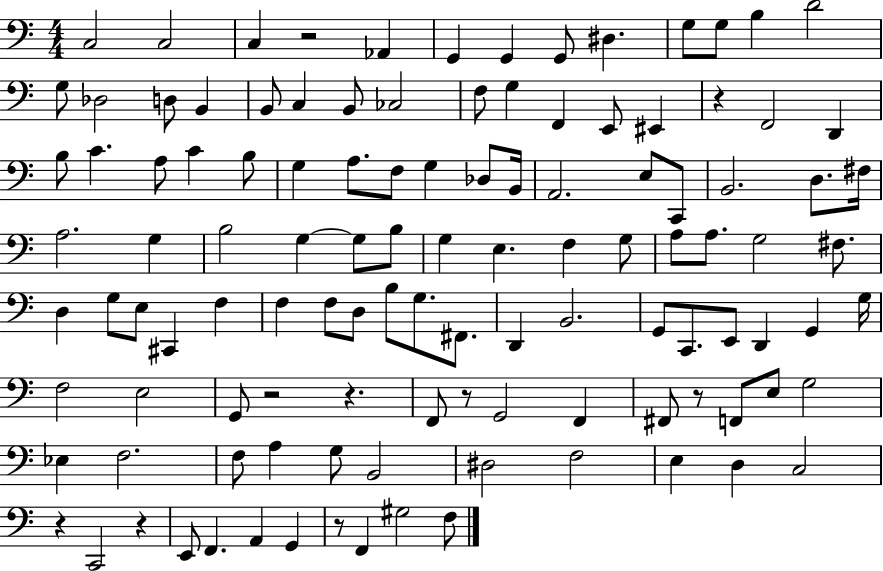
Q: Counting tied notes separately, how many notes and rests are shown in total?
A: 115